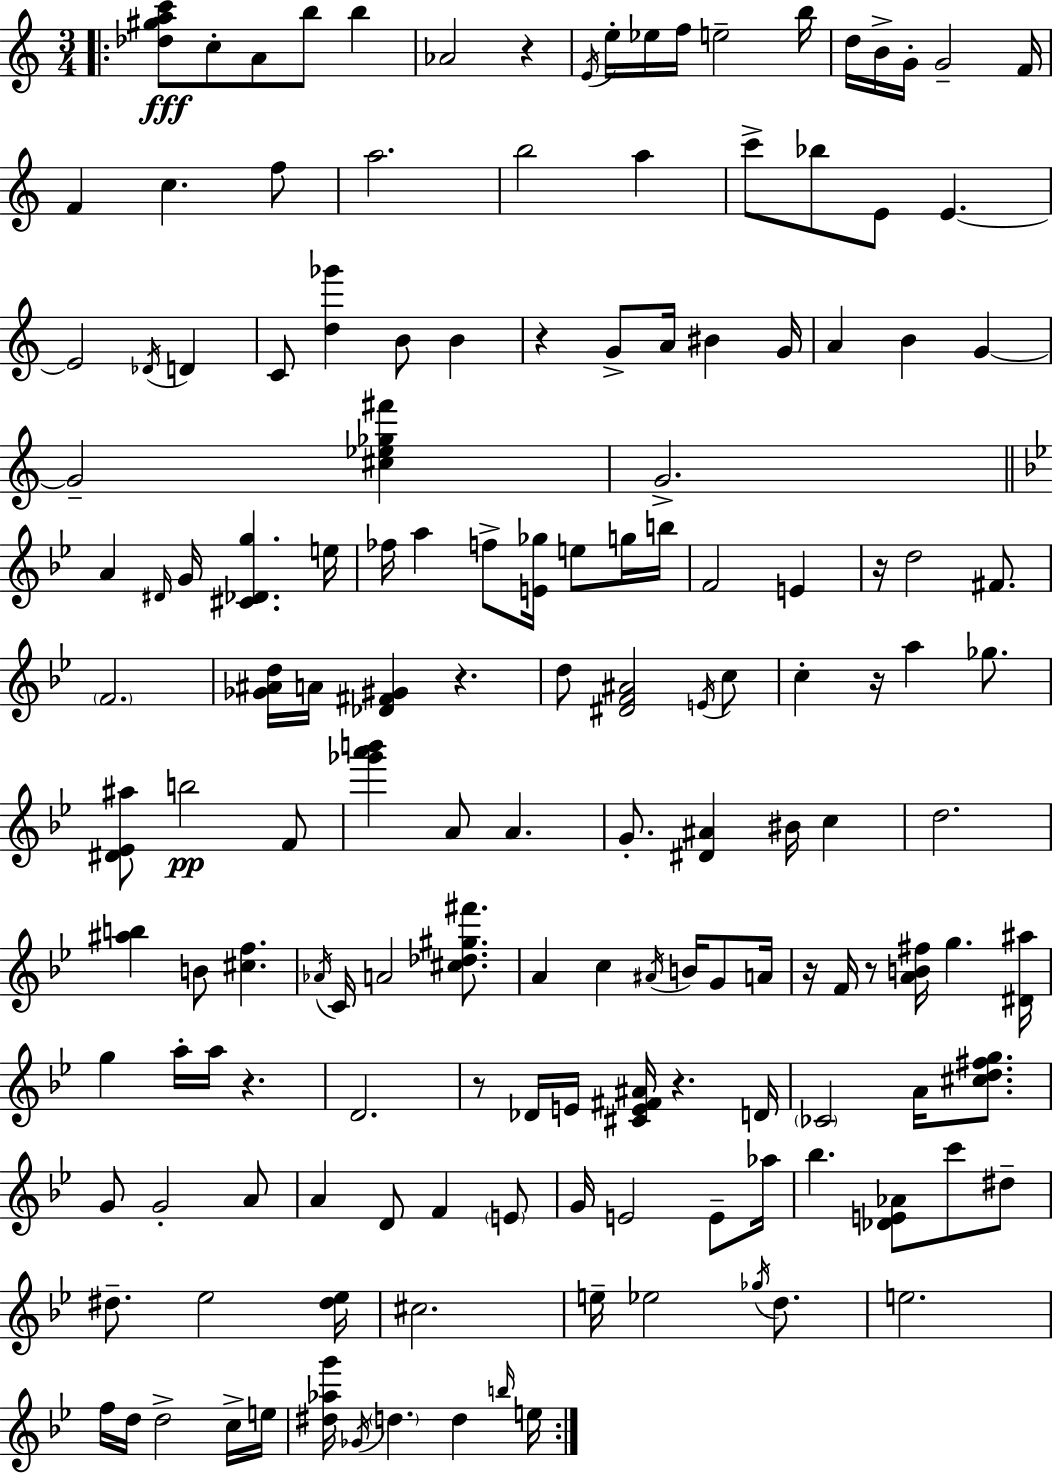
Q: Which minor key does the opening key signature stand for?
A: A minor